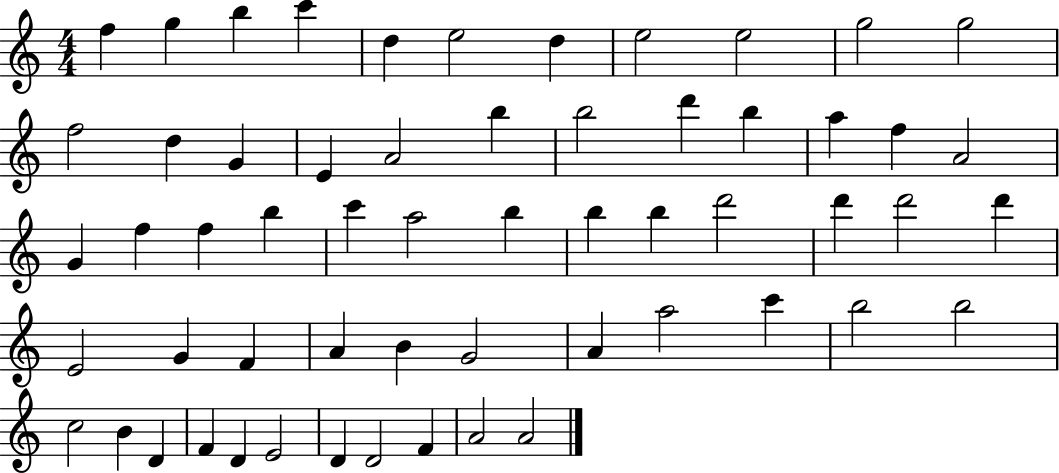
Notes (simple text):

F5/q G5/q B5/q C6/q D5/q E5/h D5/q E5/h E5/h G5/h G5/h F5/h D5/q G4/q E4/q A4/h B5/q B5/h D6/q B5/q A5/q F5/q A4/h G4/q F5/q F5/q B5/q C6/q A5/h B5/q B5/q B5/q D6/h D6/q D6/h D6/q E4/h G4/q F4/q A4/q B4/q G4/h A4/q A5/h C6/q B5/h B5/h C5/h B4/q D4/q F4/q D4/q E4/h D4/q D4/h F4/q A4/h A4/h